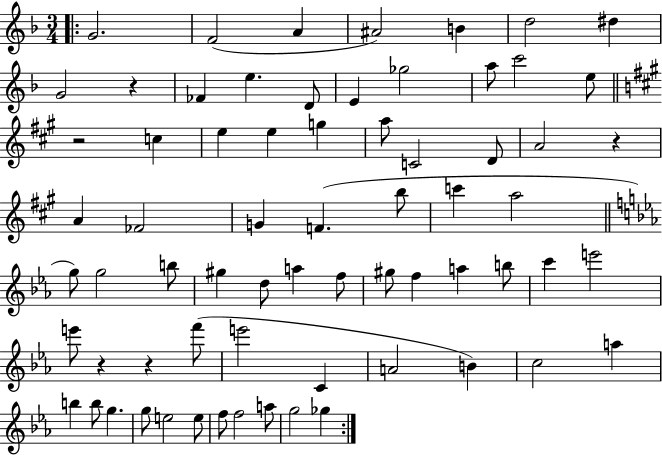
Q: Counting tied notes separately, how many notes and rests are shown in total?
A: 68